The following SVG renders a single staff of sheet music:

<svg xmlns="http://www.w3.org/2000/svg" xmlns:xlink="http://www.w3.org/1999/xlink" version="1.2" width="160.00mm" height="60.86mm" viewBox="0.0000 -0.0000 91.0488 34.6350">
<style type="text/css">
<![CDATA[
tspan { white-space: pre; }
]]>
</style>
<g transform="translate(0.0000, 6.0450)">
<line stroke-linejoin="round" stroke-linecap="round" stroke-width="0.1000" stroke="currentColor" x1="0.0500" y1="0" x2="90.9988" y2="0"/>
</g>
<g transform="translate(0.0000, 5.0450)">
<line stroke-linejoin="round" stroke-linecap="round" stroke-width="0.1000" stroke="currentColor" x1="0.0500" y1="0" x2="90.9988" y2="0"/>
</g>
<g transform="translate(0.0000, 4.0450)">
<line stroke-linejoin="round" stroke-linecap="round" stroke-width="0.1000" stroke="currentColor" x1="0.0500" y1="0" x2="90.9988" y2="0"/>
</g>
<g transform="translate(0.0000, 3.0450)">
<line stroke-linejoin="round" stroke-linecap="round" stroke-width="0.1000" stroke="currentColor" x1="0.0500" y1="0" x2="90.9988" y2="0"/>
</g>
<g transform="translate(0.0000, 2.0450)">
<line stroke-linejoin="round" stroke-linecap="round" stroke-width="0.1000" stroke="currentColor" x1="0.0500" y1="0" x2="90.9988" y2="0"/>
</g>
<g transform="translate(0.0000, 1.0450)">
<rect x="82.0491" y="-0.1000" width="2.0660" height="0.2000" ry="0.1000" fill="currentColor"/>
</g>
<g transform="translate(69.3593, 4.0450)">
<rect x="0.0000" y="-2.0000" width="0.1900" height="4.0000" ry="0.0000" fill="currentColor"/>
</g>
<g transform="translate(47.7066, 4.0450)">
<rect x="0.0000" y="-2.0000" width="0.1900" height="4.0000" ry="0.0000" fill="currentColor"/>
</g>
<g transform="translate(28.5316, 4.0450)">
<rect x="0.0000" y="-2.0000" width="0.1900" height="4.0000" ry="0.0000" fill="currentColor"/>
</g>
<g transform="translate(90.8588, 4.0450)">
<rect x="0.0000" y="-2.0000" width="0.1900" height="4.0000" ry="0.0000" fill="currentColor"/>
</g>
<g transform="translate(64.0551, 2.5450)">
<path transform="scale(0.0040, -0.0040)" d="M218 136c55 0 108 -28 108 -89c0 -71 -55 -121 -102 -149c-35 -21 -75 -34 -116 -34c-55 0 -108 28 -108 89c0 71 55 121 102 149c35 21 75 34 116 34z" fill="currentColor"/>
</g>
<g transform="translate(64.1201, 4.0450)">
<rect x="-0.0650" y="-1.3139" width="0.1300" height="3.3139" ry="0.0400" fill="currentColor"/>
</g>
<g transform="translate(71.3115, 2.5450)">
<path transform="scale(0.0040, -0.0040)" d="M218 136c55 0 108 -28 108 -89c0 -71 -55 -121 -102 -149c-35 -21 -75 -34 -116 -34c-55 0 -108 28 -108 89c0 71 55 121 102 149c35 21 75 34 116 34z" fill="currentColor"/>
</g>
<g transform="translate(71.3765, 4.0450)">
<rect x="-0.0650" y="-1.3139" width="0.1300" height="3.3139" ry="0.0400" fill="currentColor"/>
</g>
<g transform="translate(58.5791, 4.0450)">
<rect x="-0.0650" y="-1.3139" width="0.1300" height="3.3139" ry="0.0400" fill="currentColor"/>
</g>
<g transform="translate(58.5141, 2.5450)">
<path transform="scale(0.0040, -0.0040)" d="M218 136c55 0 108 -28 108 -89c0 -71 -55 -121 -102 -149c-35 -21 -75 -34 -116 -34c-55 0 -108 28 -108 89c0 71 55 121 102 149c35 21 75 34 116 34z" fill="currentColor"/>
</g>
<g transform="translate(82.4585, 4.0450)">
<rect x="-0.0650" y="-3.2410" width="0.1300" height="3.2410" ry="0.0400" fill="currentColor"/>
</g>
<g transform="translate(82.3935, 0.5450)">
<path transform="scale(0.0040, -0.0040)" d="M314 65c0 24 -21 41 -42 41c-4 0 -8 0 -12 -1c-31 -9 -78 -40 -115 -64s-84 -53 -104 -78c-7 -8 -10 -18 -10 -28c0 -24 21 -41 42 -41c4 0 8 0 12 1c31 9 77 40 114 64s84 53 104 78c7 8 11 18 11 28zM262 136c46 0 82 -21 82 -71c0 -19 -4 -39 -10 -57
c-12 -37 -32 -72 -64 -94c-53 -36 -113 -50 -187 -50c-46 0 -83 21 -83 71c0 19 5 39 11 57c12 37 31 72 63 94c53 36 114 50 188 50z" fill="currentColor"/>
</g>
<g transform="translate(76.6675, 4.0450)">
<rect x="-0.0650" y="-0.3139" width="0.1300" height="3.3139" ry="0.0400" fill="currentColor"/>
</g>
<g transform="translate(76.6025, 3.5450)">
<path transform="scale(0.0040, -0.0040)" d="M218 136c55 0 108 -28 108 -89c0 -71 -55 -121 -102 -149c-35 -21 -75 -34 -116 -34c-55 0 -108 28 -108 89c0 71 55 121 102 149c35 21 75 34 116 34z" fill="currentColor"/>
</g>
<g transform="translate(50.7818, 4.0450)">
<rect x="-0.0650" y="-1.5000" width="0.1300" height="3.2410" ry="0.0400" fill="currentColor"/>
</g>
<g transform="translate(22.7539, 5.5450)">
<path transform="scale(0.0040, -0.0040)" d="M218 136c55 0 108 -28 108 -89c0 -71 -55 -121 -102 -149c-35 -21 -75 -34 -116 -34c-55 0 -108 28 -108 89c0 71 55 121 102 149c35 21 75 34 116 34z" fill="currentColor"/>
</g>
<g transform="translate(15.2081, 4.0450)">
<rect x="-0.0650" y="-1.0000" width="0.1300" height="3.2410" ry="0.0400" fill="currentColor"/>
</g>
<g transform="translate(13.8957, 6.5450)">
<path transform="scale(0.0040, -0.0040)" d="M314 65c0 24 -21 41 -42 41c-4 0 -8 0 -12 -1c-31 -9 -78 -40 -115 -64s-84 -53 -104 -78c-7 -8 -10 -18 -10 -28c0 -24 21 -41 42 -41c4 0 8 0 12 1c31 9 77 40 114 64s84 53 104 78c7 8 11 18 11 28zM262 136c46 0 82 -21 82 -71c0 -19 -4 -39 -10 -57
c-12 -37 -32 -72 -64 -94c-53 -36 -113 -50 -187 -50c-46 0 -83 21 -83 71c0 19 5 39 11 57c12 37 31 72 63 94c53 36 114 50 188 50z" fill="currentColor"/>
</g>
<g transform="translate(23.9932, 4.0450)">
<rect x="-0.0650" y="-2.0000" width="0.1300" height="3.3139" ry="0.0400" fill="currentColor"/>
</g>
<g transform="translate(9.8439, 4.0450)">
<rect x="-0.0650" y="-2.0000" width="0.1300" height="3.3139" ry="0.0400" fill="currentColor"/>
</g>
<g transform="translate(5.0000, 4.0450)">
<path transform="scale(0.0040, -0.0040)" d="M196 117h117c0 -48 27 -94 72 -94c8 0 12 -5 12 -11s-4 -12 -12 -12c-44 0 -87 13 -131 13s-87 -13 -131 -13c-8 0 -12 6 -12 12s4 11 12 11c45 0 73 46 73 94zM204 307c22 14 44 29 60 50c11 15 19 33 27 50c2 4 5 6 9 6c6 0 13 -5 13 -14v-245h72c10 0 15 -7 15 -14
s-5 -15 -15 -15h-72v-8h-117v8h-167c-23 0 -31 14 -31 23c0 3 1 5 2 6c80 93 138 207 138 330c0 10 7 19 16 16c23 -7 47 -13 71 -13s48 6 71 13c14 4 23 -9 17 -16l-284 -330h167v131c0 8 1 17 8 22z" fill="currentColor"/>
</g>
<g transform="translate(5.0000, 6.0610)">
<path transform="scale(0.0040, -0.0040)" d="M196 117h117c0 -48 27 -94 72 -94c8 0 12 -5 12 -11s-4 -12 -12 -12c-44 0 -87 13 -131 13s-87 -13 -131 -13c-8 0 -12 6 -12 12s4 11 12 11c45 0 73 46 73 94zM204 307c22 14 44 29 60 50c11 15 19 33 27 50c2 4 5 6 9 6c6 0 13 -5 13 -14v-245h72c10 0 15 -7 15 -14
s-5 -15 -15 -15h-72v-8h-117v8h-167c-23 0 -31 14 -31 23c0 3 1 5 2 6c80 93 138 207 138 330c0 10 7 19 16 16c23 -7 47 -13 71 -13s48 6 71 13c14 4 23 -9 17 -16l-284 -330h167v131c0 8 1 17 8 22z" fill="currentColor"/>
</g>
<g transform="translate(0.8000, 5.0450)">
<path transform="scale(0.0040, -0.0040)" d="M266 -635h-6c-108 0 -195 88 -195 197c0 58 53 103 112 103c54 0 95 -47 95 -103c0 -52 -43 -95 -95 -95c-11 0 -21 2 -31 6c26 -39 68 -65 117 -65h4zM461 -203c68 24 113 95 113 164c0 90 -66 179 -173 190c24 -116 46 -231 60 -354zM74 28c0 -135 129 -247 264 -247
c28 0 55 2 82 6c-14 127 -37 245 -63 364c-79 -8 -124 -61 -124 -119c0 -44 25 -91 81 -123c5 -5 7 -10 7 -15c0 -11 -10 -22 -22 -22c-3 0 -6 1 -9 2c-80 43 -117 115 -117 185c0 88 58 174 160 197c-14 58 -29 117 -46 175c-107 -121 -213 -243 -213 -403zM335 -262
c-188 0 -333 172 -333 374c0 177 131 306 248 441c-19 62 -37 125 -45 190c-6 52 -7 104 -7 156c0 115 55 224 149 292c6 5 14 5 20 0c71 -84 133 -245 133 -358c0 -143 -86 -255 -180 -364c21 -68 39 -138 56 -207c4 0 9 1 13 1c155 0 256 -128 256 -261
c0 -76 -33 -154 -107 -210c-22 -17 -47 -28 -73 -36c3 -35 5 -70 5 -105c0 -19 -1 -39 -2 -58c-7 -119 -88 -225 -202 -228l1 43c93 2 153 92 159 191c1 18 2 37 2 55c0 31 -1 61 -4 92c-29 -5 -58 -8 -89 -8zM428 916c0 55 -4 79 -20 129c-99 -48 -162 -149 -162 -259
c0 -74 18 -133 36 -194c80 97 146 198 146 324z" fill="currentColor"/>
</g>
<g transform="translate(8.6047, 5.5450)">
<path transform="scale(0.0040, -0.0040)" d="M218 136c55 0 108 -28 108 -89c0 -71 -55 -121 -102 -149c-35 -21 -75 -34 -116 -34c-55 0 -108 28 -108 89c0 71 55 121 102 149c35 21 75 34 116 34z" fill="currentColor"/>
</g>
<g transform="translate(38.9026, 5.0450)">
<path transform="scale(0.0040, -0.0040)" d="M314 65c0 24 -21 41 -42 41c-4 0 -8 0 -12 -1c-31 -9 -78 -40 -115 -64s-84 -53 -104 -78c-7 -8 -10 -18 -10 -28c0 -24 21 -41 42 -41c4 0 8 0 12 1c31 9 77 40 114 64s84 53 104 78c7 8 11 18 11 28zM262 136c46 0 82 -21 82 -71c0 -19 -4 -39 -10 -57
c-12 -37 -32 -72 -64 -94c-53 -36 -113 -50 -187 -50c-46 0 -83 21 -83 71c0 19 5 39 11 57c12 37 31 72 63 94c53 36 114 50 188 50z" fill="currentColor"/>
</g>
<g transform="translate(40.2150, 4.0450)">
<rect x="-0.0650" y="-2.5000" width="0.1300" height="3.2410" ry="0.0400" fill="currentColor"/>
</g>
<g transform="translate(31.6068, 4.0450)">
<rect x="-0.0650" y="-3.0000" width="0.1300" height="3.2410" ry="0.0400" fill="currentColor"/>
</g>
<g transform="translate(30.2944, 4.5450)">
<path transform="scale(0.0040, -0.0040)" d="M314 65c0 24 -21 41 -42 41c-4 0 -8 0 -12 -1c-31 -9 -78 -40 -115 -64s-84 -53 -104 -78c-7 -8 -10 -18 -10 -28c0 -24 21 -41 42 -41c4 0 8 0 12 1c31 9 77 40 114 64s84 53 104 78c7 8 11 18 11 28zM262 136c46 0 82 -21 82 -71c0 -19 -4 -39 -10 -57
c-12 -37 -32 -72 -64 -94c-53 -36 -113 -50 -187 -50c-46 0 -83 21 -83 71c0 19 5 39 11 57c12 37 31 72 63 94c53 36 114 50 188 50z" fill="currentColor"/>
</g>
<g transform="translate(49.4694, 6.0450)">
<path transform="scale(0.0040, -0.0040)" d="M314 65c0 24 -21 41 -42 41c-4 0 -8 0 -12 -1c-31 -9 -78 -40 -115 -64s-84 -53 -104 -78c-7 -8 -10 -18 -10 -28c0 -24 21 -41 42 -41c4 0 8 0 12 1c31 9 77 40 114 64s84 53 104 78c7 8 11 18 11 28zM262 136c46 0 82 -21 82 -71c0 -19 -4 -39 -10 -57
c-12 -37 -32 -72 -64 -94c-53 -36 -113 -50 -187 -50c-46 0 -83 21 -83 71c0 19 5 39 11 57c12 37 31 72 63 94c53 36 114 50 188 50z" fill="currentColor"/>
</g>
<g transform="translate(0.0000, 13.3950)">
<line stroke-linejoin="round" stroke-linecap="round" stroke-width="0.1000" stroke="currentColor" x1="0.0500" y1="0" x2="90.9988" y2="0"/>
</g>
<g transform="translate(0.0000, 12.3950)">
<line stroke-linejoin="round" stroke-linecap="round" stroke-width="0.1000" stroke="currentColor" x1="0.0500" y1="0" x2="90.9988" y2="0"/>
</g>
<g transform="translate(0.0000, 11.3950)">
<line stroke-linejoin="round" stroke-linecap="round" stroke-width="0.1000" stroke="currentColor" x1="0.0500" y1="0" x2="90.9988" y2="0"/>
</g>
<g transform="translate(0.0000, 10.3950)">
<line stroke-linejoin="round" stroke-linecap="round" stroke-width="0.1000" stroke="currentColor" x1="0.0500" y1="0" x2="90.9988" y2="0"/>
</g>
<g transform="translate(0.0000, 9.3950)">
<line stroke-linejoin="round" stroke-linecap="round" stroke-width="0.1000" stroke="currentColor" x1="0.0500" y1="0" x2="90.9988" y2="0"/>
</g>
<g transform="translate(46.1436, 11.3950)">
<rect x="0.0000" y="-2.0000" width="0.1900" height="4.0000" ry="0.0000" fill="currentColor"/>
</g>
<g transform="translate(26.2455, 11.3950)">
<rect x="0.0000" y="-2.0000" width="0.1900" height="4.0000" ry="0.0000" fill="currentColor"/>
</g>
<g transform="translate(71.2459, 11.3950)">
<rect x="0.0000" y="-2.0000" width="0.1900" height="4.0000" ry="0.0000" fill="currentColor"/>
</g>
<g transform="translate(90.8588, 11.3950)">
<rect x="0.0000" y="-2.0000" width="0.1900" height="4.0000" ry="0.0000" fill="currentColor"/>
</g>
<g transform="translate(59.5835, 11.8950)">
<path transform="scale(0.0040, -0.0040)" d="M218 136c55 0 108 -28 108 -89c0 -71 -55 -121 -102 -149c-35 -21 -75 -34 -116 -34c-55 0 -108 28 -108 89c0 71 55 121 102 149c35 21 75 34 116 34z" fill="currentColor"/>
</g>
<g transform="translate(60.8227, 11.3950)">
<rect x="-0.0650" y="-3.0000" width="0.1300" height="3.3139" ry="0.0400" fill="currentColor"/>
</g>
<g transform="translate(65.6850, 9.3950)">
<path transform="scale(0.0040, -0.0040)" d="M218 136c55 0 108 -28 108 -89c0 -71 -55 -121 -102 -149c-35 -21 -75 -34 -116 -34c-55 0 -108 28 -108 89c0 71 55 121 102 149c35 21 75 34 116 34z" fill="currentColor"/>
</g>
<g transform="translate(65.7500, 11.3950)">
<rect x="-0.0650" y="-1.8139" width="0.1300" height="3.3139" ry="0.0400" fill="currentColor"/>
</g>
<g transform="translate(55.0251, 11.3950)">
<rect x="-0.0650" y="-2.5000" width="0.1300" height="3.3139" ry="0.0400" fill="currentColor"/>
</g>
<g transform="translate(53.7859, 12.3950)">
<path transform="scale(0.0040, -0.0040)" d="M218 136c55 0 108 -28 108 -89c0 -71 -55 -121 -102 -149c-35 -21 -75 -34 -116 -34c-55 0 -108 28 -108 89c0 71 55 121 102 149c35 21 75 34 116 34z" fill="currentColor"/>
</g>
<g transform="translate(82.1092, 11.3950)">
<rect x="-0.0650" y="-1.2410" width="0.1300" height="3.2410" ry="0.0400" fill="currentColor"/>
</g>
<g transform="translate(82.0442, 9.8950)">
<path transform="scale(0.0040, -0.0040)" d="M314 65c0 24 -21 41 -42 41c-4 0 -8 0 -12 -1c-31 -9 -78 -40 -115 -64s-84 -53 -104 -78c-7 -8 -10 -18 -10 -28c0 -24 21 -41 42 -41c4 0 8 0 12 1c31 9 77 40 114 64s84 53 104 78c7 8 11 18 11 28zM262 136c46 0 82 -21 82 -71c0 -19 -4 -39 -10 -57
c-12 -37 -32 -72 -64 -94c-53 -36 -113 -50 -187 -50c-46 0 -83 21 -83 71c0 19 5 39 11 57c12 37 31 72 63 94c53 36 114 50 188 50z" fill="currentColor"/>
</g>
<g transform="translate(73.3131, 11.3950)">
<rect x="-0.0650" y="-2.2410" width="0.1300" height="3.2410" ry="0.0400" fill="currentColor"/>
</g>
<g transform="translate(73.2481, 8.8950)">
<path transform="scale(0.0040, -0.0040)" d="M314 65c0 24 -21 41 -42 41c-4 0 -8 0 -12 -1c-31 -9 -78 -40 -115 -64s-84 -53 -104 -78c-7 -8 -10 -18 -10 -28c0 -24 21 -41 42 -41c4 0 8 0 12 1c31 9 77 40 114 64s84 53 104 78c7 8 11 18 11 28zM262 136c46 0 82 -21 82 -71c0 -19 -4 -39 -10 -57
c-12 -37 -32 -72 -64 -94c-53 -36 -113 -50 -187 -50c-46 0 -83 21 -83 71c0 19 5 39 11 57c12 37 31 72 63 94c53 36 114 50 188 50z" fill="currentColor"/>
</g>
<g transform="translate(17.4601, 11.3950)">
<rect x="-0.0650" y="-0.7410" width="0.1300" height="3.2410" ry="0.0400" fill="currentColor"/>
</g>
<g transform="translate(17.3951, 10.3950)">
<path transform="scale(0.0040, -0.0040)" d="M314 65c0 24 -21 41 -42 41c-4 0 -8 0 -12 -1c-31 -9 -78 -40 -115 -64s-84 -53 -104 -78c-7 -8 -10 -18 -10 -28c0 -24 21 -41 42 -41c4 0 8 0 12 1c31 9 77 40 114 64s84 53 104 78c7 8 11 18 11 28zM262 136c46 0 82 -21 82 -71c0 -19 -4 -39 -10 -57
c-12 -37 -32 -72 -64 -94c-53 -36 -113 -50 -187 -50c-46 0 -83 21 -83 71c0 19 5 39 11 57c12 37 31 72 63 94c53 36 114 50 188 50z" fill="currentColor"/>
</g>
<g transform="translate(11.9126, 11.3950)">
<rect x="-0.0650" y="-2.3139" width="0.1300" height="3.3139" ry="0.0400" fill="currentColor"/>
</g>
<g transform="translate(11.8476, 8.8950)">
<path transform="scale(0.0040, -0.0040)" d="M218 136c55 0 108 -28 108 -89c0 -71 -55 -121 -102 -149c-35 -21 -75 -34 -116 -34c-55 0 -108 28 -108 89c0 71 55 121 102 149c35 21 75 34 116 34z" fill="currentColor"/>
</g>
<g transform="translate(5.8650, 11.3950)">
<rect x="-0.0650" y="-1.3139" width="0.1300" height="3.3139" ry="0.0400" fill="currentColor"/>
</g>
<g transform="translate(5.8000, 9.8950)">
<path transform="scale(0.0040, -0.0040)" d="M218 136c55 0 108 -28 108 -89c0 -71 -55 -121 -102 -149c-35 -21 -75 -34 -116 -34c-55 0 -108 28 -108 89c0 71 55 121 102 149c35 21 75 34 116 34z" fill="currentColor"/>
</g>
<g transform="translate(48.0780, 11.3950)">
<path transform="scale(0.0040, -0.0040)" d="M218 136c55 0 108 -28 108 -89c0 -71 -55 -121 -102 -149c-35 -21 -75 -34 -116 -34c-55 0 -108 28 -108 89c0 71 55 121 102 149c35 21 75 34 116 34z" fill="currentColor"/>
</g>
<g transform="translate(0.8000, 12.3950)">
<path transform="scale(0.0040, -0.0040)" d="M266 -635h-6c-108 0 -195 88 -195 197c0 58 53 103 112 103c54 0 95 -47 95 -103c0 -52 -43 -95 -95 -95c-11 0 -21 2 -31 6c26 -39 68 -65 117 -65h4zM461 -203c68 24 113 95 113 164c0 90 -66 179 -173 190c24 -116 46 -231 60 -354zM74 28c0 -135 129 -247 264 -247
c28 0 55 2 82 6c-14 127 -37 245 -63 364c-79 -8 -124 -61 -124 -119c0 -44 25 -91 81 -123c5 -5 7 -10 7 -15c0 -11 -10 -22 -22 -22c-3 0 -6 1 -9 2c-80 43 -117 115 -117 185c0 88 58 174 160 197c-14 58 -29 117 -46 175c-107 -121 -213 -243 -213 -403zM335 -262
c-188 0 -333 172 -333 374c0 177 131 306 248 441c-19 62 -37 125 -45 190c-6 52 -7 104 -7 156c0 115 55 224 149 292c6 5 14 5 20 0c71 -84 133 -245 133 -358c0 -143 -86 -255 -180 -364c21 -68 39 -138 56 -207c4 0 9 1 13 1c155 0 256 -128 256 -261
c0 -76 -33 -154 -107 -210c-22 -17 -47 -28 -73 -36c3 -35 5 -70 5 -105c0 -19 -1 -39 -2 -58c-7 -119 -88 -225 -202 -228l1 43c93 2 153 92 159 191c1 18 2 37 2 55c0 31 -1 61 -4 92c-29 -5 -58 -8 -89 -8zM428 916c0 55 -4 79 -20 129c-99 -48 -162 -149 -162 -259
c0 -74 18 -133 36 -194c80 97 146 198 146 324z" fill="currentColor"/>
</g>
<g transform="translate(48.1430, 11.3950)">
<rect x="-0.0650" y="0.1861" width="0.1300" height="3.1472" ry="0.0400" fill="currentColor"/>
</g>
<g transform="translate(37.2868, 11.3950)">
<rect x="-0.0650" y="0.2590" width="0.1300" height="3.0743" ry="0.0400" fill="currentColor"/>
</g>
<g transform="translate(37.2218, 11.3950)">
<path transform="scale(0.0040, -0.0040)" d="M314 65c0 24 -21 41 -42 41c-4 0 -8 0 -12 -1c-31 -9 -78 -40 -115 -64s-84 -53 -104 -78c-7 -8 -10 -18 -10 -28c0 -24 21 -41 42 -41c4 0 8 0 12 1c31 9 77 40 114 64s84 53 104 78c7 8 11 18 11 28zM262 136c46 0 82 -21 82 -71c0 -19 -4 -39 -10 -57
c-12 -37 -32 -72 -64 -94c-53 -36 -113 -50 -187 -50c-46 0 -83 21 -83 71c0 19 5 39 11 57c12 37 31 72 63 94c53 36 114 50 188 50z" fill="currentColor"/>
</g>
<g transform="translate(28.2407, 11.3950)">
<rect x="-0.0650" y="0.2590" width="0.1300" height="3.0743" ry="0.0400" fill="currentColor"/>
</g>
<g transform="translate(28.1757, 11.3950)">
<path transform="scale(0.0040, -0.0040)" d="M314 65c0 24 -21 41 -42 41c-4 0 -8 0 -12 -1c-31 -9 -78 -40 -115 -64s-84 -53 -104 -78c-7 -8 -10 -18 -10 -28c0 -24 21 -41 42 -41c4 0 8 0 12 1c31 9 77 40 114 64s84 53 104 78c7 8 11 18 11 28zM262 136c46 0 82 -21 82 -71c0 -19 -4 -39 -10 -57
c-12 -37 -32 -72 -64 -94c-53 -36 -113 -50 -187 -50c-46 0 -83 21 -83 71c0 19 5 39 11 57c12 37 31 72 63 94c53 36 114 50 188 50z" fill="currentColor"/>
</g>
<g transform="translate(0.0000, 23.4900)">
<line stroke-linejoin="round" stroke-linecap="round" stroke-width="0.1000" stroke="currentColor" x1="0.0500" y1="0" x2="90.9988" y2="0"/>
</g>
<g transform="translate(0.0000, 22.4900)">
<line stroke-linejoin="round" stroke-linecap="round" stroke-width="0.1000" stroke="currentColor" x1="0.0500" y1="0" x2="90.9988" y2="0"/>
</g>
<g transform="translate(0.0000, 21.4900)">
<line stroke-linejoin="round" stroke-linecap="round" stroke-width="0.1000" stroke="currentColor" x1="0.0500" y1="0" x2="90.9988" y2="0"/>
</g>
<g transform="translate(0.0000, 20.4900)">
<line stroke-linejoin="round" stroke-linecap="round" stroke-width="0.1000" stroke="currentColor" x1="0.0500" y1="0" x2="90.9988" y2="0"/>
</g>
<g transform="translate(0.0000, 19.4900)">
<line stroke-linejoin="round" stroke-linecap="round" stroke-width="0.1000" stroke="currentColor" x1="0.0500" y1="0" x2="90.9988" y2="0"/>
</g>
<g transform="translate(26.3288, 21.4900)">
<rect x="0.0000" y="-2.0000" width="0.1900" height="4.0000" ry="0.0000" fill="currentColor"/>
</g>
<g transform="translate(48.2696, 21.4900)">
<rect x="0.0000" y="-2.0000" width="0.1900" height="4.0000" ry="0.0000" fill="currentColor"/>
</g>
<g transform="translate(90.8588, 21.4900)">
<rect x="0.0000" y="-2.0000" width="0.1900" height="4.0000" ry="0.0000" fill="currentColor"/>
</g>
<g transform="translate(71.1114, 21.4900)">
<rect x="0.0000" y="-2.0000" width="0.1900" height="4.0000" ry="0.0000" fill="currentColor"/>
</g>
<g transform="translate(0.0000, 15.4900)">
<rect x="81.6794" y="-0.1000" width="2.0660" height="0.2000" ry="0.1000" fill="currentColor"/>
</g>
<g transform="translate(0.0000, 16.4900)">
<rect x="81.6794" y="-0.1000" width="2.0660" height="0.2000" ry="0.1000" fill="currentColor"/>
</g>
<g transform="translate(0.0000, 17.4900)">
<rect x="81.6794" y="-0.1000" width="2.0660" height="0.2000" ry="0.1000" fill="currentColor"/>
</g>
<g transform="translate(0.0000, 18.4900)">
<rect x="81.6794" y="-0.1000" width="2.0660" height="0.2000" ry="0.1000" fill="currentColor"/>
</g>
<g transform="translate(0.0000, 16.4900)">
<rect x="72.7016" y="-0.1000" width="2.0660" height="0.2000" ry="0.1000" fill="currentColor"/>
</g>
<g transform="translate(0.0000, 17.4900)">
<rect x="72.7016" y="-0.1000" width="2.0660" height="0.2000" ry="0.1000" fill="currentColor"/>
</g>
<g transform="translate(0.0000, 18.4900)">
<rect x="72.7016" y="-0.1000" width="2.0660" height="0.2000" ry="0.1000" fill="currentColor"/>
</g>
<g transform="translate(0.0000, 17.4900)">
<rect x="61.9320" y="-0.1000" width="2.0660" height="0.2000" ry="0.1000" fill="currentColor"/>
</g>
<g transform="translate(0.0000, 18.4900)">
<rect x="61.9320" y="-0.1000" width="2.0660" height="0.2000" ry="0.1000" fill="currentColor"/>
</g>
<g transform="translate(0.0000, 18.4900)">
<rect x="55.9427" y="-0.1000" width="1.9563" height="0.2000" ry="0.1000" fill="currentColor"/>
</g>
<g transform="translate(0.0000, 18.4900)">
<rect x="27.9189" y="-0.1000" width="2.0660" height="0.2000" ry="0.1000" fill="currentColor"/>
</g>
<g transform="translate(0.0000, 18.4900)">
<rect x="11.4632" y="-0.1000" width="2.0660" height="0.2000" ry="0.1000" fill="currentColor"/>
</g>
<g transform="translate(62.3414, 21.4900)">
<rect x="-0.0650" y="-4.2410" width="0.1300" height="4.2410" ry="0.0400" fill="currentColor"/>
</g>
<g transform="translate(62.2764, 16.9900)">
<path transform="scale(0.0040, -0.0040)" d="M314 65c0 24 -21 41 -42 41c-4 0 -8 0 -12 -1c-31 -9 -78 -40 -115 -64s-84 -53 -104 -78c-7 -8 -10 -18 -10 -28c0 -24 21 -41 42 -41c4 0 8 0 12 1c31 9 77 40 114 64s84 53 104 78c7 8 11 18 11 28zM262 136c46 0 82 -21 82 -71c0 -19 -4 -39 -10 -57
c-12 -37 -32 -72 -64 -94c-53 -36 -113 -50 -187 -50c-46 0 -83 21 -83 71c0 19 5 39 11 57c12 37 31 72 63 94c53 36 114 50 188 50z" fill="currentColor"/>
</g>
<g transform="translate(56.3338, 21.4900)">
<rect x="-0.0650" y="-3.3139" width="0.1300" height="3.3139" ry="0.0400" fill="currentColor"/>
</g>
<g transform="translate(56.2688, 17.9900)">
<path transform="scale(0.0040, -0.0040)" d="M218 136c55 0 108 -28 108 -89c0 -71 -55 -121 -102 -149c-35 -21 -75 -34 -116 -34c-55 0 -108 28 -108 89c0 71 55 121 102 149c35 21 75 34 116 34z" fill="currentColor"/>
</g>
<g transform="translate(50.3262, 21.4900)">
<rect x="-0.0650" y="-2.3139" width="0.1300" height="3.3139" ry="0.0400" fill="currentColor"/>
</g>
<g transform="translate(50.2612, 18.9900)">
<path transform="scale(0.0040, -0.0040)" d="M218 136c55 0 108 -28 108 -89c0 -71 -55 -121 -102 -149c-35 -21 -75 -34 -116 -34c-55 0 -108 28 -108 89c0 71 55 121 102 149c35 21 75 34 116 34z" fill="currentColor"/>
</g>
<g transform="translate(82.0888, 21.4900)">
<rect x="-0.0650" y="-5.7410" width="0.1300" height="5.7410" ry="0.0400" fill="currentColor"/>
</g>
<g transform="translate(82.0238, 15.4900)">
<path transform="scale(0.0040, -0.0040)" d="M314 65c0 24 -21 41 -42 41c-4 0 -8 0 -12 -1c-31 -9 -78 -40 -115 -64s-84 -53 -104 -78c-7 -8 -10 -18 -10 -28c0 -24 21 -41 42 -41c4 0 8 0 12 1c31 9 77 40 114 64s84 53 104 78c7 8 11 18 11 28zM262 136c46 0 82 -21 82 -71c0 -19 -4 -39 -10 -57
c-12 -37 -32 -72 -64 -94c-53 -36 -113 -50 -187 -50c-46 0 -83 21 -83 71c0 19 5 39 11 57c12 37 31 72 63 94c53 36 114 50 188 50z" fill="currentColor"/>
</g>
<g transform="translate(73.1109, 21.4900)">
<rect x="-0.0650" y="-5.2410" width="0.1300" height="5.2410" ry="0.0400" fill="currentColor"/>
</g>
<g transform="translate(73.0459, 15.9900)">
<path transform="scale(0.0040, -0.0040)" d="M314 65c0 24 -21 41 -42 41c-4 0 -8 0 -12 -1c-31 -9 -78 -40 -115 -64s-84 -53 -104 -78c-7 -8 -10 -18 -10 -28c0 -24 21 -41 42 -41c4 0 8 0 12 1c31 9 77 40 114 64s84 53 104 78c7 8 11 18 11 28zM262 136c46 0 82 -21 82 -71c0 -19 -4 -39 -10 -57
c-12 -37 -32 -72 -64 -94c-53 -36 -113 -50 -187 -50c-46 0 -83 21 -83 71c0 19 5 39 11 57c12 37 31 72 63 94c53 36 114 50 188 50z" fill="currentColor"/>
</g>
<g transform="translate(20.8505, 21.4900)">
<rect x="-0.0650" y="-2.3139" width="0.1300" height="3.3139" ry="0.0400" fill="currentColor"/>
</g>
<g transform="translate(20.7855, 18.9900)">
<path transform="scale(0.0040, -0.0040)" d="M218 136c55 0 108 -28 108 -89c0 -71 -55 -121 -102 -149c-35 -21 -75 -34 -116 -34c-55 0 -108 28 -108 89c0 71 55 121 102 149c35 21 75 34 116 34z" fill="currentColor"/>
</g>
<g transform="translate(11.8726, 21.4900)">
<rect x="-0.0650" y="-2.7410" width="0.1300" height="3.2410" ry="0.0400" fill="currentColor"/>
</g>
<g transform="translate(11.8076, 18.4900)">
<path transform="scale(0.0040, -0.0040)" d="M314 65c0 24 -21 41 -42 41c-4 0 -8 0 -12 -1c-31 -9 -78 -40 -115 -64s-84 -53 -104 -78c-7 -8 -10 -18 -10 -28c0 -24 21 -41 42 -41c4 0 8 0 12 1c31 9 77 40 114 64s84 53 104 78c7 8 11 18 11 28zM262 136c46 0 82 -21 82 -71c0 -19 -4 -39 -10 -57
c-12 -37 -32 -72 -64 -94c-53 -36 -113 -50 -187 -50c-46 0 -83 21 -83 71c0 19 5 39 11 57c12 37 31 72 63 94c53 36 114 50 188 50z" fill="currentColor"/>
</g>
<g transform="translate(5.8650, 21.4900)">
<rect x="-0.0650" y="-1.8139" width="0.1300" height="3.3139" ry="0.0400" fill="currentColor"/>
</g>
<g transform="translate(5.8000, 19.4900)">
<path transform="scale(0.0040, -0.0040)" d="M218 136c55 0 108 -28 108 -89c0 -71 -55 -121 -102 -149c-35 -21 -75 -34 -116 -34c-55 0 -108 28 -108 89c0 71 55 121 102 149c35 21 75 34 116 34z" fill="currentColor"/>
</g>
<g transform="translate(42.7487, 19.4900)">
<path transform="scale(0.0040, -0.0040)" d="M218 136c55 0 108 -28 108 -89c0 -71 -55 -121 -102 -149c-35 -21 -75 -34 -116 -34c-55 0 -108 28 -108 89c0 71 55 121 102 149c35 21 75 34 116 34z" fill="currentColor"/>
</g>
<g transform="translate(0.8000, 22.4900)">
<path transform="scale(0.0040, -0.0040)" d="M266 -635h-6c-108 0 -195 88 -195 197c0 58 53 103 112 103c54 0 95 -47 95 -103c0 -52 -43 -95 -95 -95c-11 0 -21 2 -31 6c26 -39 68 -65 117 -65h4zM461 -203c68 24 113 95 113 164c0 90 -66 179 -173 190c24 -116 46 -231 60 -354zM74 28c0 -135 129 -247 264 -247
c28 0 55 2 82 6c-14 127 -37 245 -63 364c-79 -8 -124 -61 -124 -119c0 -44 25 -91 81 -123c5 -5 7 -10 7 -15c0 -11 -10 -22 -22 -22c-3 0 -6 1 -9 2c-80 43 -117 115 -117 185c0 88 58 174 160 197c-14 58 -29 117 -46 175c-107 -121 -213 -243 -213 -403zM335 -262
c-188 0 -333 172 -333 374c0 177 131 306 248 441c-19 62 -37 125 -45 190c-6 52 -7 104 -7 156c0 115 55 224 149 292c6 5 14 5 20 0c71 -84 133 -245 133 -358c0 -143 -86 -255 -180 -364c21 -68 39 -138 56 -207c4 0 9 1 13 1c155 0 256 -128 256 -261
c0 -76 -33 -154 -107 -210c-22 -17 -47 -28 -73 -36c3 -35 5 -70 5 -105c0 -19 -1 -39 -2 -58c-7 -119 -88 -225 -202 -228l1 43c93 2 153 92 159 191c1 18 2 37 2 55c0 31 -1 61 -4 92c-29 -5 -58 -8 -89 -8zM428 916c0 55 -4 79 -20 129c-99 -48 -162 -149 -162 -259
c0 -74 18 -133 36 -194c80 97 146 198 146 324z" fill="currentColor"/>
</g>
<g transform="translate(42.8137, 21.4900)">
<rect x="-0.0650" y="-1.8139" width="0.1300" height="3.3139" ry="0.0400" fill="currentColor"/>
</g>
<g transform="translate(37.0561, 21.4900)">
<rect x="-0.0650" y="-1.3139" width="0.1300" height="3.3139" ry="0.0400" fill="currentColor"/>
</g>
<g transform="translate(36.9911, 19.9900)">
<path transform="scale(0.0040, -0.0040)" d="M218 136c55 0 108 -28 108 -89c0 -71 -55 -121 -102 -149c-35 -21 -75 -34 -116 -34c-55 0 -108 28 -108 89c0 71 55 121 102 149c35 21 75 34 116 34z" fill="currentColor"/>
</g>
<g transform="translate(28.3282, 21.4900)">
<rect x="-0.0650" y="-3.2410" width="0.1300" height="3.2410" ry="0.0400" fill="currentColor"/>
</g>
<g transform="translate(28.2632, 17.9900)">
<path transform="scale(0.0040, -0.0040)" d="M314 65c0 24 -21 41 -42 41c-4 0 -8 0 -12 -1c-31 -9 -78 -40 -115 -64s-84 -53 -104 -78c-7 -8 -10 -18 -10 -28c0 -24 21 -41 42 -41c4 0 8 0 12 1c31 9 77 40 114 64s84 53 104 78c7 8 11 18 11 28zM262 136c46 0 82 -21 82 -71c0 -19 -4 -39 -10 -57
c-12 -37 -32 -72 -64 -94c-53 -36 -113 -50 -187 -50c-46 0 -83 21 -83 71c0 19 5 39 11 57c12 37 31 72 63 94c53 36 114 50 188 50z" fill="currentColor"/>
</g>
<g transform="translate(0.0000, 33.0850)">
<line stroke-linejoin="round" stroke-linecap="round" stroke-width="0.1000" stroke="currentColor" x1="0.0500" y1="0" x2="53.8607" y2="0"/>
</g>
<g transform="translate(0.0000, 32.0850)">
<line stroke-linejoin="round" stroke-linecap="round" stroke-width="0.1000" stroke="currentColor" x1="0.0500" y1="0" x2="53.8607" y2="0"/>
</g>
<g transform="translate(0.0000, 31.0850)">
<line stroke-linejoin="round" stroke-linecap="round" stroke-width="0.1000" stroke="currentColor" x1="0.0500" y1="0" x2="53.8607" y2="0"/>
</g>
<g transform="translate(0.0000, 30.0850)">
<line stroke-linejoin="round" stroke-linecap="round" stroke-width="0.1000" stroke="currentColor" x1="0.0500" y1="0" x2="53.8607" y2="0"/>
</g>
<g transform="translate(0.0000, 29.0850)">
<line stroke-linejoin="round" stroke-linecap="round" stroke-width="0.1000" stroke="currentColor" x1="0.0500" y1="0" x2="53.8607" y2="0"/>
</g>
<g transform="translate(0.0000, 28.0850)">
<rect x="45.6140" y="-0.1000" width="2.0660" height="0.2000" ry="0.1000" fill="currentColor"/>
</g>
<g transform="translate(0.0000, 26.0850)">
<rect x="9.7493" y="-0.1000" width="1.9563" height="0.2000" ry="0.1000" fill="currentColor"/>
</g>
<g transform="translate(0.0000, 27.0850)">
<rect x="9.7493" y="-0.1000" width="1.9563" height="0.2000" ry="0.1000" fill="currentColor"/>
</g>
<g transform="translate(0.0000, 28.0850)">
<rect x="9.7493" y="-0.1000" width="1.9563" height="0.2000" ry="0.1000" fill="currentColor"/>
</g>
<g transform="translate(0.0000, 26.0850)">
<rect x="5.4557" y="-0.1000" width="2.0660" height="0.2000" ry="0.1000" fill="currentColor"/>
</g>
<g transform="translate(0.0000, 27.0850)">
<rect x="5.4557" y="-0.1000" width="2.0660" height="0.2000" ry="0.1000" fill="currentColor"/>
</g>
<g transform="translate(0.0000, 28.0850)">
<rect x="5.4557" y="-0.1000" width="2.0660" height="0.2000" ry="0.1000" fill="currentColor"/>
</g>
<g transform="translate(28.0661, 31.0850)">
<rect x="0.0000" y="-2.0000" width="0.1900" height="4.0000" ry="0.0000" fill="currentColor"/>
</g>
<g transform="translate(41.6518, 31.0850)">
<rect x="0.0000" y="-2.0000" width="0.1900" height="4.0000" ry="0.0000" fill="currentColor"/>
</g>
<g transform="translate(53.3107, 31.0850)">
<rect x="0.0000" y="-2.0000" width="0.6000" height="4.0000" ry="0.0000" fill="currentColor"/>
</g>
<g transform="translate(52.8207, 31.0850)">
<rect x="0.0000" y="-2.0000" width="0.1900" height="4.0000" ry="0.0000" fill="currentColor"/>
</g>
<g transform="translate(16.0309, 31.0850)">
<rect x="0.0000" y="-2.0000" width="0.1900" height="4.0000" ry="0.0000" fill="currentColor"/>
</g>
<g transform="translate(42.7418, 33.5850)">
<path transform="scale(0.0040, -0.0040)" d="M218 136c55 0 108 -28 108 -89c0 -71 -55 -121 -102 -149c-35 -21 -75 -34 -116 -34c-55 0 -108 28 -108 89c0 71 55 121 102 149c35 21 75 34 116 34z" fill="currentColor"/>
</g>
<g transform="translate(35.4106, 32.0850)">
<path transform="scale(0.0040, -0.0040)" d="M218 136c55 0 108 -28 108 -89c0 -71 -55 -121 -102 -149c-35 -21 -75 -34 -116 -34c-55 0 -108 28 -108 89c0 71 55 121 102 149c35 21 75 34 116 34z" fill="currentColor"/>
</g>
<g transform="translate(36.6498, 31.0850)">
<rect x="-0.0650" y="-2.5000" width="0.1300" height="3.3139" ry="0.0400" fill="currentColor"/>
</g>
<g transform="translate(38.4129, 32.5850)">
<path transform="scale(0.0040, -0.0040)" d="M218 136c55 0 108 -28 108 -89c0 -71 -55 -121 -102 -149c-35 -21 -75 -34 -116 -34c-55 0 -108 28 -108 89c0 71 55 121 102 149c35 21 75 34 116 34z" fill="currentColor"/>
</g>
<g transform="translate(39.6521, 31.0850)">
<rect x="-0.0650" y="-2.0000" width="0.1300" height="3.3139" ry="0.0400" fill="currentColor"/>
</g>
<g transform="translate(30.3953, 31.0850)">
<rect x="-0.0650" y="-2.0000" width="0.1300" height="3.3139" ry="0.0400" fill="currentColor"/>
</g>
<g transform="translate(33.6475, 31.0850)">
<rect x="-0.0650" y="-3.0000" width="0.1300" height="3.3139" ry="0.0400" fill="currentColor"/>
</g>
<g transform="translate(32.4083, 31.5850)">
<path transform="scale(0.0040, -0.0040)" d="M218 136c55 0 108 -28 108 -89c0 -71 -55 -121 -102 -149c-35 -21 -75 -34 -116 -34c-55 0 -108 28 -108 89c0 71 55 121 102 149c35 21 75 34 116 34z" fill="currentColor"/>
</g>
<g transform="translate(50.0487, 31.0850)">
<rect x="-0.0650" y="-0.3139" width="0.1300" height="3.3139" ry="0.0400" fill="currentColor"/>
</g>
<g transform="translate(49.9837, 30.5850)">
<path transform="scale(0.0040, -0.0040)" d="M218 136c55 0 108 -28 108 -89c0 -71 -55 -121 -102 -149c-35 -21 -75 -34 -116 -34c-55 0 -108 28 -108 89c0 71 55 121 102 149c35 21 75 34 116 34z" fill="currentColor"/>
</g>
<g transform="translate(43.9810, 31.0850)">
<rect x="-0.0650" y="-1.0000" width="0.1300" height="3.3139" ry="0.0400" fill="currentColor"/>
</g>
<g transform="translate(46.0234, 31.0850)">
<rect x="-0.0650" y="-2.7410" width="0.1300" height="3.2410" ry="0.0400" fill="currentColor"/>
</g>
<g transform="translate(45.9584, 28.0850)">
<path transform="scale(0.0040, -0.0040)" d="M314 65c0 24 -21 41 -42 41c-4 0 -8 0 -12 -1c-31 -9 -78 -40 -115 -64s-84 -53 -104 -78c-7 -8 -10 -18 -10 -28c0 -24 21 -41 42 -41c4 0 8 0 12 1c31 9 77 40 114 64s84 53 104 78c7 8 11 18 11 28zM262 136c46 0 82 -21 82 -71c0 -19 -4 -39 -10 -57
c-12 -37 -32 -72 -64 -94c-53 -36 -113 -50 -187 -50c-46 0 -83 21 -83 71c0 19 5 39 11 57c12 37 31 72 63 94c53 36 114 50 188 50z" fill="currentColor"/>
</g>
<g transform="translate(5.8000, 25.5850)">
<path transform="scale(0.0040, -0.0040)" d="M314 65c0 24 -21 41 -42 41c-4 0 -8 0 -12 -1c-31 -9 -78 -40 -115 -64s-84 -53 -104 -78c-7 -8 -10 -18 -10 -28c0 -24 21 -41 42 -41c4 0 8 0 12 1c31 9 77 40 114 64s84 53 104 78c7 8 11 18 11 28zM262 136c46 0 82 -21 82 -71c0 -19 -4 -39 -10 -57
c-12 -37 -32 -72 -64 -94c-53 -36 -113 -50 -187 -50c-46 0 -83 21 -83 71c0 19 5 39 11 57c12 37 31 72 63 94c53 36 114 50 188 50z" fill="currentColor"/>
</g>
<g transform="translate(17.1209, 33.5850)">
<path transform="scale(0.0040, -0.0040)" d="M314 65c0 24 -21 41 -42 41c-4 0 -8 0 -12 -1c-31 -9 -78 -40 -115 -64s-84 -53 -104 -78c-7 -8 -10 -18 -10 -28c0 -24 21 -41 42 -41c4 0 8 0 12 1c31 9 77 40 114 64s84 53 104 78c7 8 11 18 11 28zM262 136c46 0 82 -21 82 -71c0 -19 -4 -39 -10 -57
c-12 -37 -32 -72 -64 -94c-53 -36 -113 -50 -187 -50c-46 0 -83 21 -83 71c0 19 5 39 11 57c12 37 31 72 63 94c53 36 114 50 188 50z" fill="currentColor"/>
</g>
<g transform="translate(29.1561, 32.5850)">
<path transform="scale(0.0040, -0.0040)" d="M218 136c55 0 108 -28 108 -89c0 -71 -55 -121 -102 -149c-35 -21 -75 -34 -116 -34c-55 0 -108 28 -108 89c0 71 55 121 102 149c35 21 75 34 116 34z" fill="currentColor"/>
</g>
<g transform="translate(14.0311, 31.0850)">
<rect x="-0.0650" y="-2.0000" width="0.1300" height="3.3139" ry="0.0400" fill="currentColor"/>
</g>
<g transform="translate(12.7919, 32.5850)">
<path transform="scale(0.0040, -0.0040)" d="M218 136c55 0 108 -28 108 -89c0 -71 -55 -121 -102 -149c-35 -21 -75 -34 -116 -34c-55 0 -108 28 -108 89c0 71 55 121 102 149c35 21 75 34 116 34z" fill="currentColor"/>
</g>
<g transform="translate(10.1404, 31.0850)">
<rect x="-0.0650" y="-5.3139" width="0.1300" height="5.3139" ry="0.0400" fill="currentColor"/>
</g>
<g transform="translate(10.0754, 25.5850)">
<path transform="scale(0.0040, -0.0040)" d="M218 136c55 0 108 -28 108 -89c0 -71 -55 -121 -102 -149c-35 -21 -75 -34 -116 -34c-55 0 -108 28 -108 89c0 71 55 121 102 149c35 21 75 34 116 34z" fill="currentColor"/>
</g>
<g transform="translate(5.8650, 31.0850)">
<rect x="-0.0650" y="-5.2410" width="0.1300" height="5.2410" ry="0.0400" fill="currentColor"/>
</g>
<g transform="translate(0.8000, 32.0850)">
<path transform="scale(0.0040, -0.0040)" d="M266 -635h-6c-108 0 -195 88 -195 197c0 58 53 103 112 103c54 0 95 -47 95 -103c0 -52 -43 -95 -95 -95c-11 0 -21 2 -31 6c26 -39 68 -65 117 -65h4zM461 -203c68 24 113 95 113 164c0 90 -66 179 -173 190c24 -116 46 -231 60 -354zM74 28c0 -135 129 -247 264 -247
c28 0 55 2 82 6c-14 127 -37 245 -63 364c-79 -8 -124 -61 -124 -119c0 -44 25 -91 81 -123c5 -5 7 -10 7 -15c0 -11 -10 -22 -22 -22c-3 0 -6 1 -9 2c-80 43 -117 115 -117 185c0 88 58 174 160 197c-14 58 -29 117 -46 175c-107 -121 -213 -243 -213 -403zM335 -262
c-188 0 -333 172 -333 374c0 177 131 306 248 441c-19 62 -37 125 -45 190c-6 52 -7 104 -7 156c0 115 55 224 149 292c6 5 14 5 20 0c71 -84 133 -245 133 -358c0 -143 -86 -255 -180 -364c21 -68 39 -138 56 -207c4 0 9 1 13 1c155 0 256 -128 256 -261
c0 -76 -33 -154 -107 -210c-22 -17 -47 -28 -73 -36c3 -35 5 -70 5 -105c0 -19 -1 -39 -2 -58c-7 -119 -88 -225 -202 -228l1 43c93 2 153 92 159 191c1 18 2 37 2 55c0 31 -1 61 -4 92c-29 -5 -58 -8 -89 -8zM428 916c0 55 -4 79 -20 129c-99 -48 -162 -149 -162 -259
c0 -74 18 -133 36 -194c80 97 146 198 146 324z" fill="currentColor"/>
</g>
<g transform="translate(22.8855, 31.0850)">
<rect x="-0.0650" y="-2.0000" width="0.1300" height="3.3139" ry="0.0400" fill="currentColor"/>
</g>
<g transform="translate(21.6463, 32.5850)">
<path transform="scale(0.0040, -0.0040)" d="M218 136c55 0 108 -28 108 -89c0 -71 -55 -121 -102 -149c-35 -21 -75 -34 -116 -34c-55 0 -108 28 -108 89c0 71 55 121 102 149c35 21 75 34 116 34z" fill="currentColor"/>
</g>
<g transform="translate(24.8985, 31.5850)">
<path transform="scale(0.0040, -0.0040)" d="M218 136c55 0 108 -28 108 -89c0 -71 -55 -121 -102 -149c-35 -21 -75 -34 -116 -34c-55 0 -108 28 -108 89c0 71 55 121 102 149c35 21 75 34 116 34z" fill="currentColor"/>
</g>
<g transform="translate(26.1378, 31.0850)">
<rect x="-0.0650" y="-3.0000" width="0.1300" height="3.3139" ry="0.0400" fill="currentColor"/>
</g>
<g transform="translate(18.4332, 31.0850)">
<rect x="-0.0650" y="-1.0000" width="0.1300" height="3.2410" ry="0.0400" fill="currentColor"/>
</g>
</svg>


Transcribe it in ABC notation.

X:1
T:
M:4/4
L:1/8
K:C
F2 D4 F2 | A4 G4 | E4 e2 e2 | e2 c2 b4 |
e2 g2 d4 | B4 B4 | B2 G2 A2 f2 | g4 e4 |
f2 a4 g2 | b4 e2 f2 | g2 b2 d'4 | f'4 g'4 |
f'4 f'2 F2 | D4 F2 A2 | F2 A2 G2 F2 | D2 a4 c2 |]